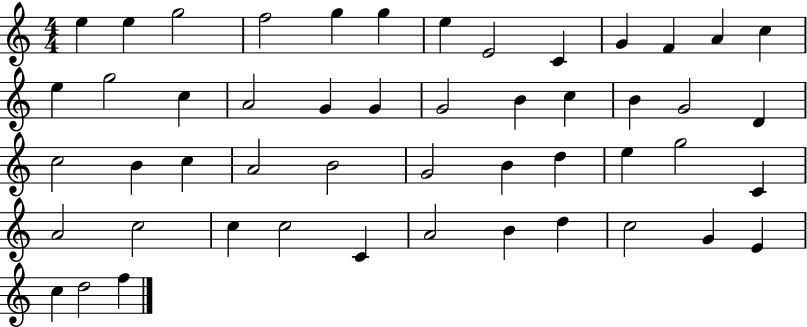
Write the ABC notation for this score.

X:1
T:
M:4/4
L:1/8
K:C
e2 e2 g4 | f4 g2 g2 | e2 E4 C2 | G2 F2 A2 c2 |
e2 g4 c2 | A4 G2 G2 | G4 B2 c2 | B2 G4 D2 |
c4 B2 c2 | A4 B4 | G4 B2 d2 | e2 g4 C2 |
A4 c4 | c2 c4 C2 | A4 B2 d2 | c4 G2 E2 |
c2 d4 f2 |]